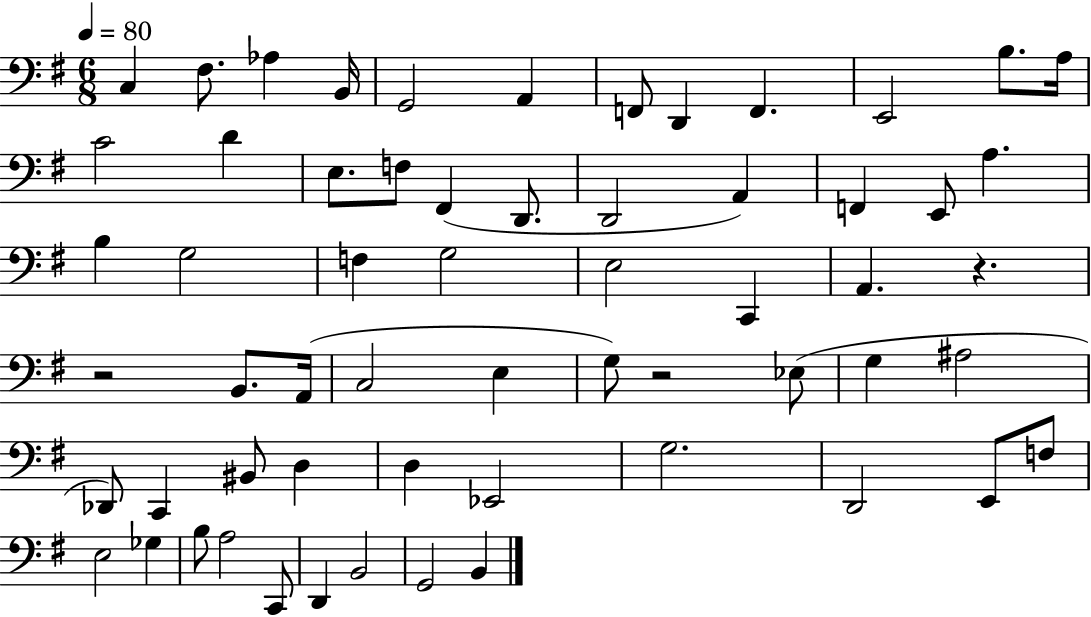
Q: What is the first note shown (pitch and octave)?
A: C3